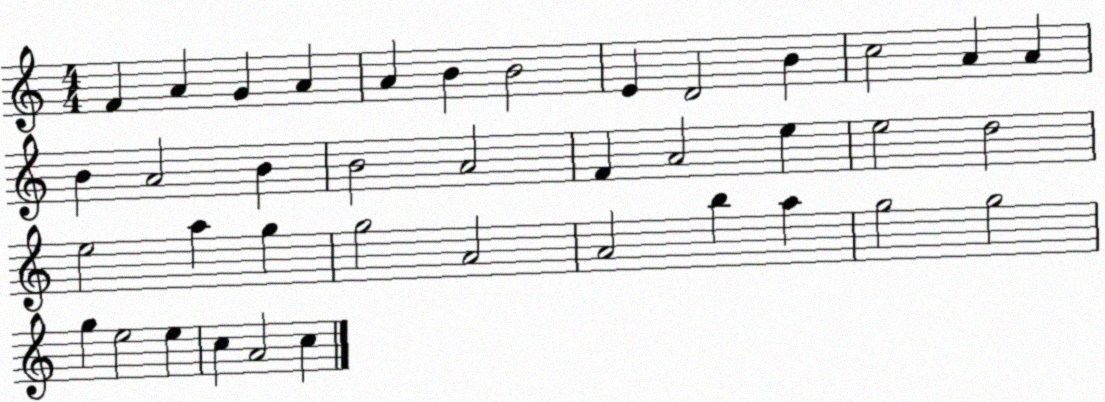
X:1
T:
M:4/4
L:1/8
K:C
F2 A2 G2 A2 | A2 B2 B4 | E2 D4 B2 | c4 A2 A2 |
B2 A4 B2 | B4 A4 | F2 A4 e2 | e4 d4 |
e4 a2 g2 | g4 A4 | A4 b2 a2 | g4 g4 |
g2 e4 e2 | c2 A4 c2 |]